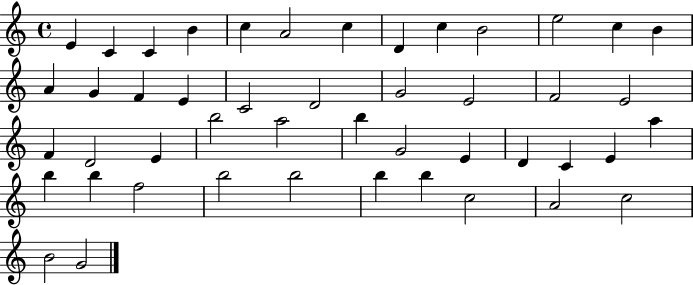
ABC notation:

X:1
T:
M:C
L:1/8
K:C
E2 C2 C2 B2 | c2 A4 c2 | D2 c2 B4 | e4 c2 B2 |
A2 G2 F2 E2 | C4 D4 | G4 E4 | F4 E4 |
F2 D4 E2 | b4 a4 | b2 G4 E2 | D2 C2 E2 a2 |
b2 b2 f4 | b4 b4 | b2 b2 c4 | A4 c4 |
B4 G4 |]